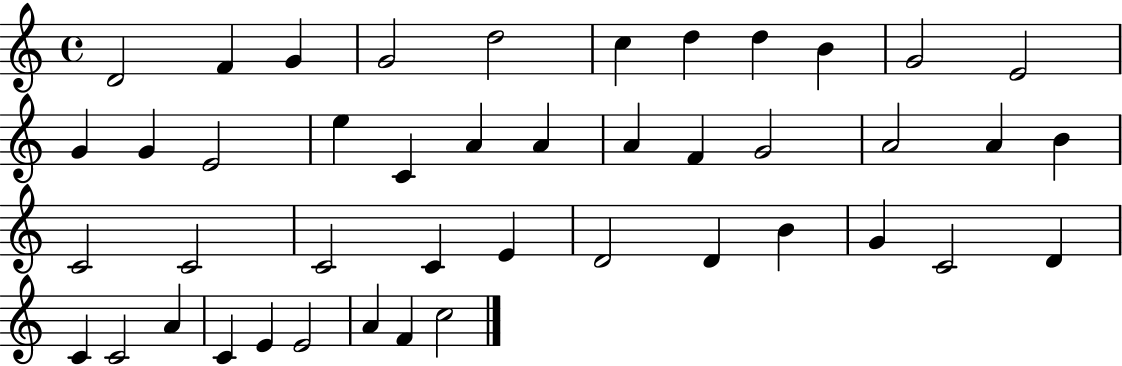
D4/h F4/q G4/q G4/h D5/h C5/q D5/q D5/q B4/q G4/h E4/h G4/q G4/q E4/h E5/q C4/q A4/q A4/q A4/q F4/q G4/h A4/h A4/q B4/q C4/h C4/h C4/h C4/q E4/q D4/h D4/q B4/q G4/q C4/h D4/q C4/q C4/h A4/q C4/q E4/q E4/h A4/q F4/q C5/h